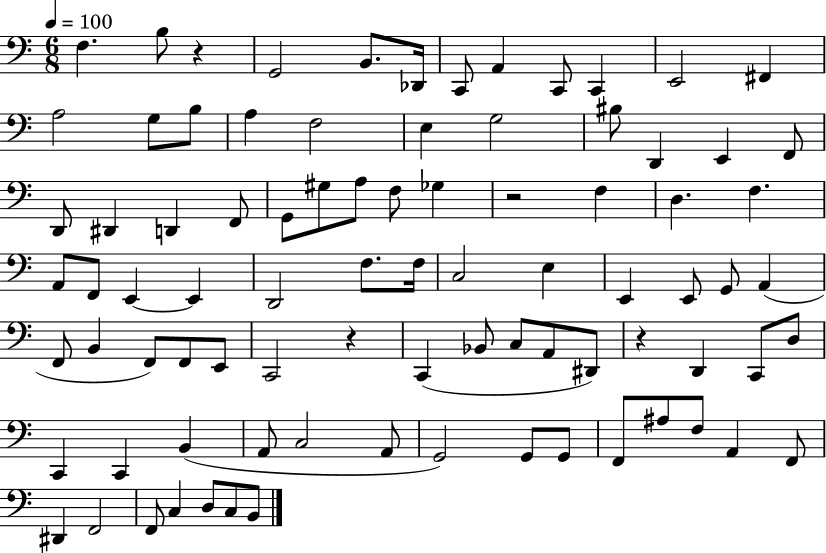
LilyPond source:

{
  \clef bass
  \numericTimeSignature
  \time 6/8
  \key c \major
  \tempo 4 = 100
  f4. b8 r4 | g,2 b,8. des,16 | c,8 a,4 c,8 c,4 | e,2 fis,4 | \break a2 g8 b8 | a4 f2 | e4 g2 | bis8 d,4 e,4 f,8 | \break d,8 dis,4 d,4 f,8 | g,8 gis8 a8 f8 ges4 | r2 f4 | d4. f4. | \break a,8 f,8 e,4~ e,4 | d,2 f8. f16 | c2 e4 | e,4 e,8 g,8 a,4( | \break f,8 b,4 f,8) f,8 e,8 | c,2 r4 | c,4( bes,8 c8 a,8 dis,8) | r4 d,4 c,8 d8 | \break c,4 c,4 b,4( | a,8 c2 a,8 | g,2) g,8 g,8 | f,8 ais8 f8 a,4 f,8 | \break dis,4 f,2 | f,8 c4 d8 c8 b,8 | \bar "|."
}